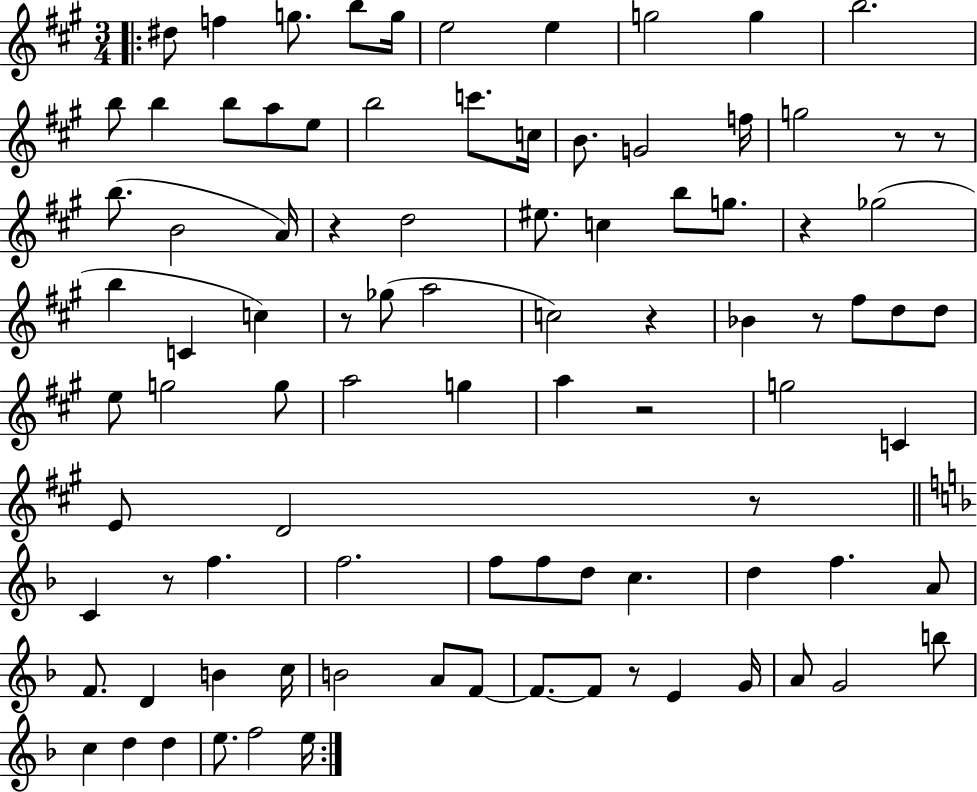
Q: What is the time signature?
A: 3/4